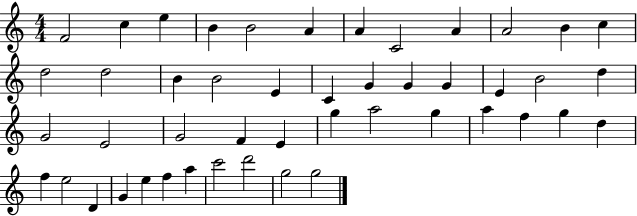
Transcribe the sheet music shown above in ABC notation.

X:1
T:
M:4/4
L:1/8
K:C
F4 c2 e2 | B2 B4 A2 | A2 C4 A2 | A4 B2 c2 |
d4 d4 | B2 B4 E2 | C2 G2 G2 G2 | E2 B4 d2 |
G4 E4 | G4 F2 E2 | g2 a4 g2 | a2 f2 g2 d2 |
f2 e4 D2 | G2 e2 f2 a2 | c'4 d'4 | g4 g4 |]